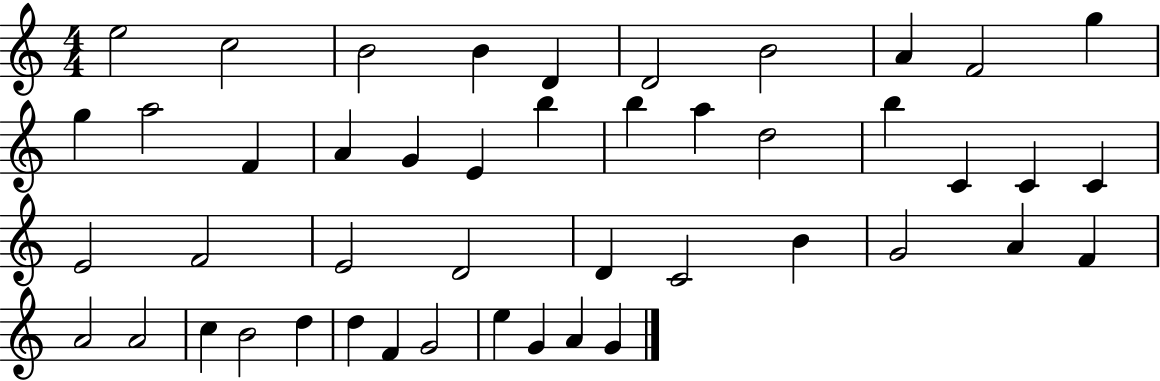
E5/h C5/h B4/h B4/q D4/q D4/h B4/h A4/q F4/h G5/q G5/q A5/h F4/q A4/q G4/q E4/q B5/q B5/q A5/q D5/h B5/q C4/q C4/q C4/q E4/h F4/h E4/h D4/h D4/q C4/h B4/q G4/h A4/q F4/q A4/h A4/h C5/q B4/h D5/q D5/q F4/q G4/h E5/q G4/q A4/q G4/q